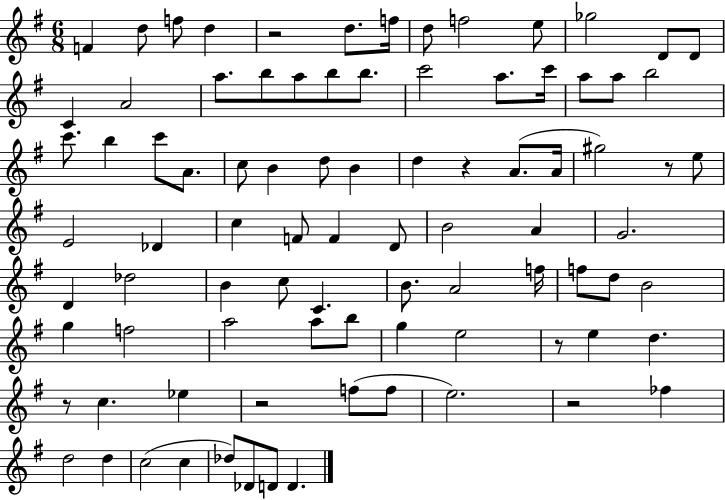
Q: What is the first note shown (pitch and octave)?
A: F4